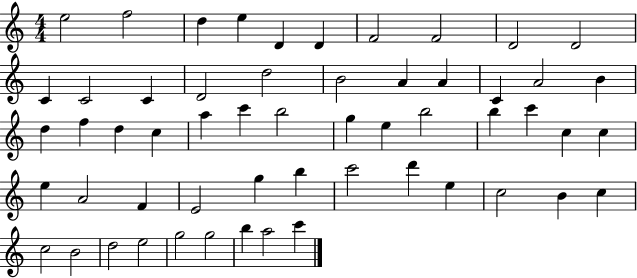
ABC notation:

X:1
T:
M:4/4
L:1/8
K:C
e4 f4 | d2 e2 D2 D2 | F4 F4 | D4 D4 |
C2 C4 C2 | D4 d4 | B4 A2 A2 | C2 A4 B2 |
d2 f2 d2 c2 | a2 c'2 b4 | g2 e2 b4 | b2 c'2 c2 c2 |
e2 A4 F2 | E4 g2 b2 | c'4 d'2 e2 | c4 B2 c2 |
c4 B4 | d4 e4 | g4 g4 | b2 a4 c'2 |]